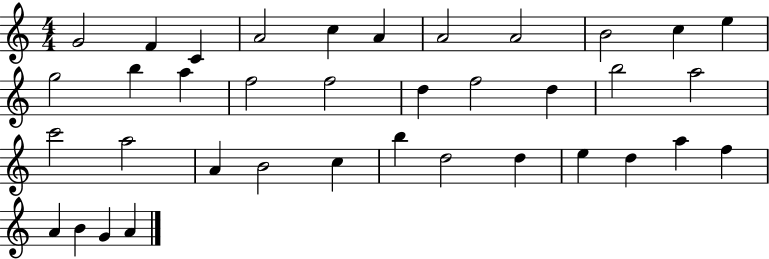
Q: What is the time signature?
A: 4/4